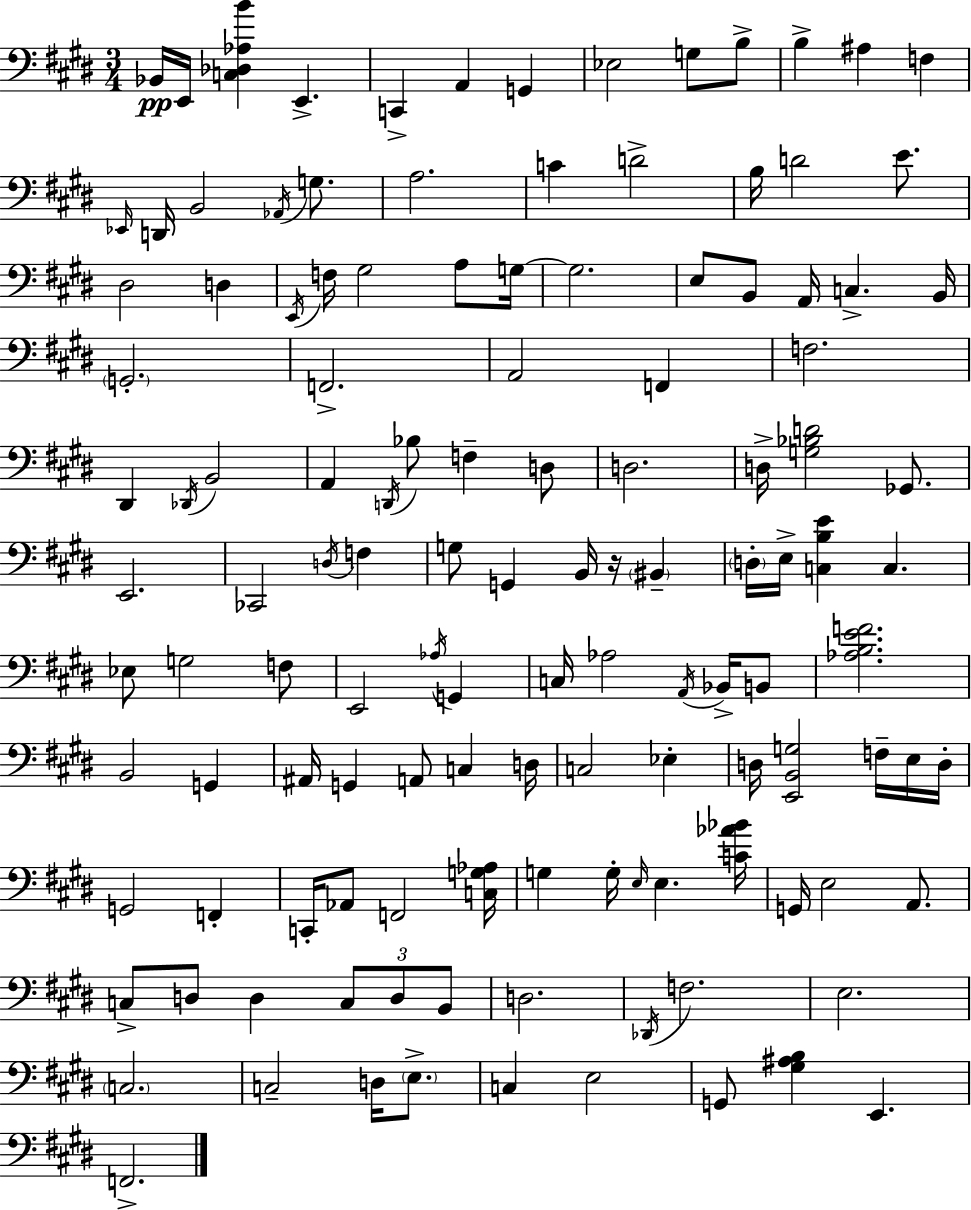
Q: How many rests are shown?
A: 1